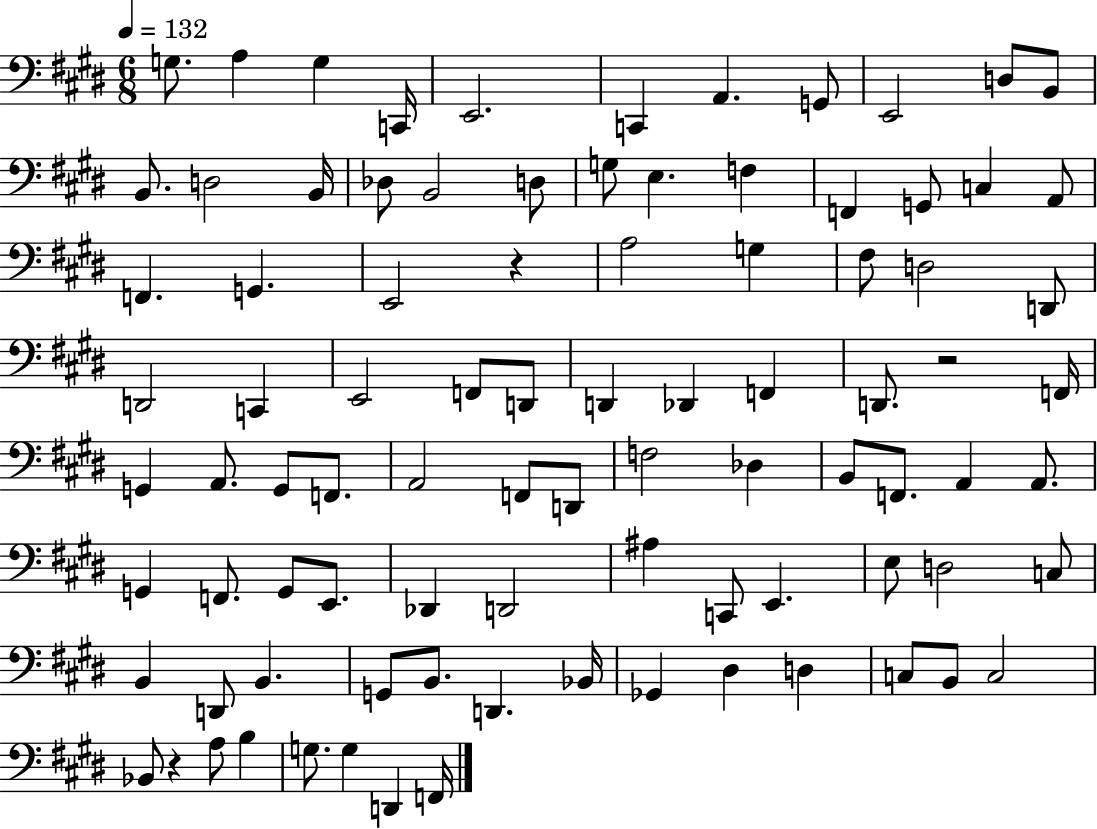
X:1
T:
M:6/8
L:1/8
Q:1/4=132
K:E clef=bass
=G,3/2 A,2 =G,2 =C,,/2 | E,,6 | =C,,2 A,,3 =G,, | E,,4 =D, B,, |
B,,3/2 =D,4 B,,/2 | _D, B,,4 =D, | =G, E,3 =F,2 | =F,,2 =G,, =C,2 A,, |
=F,,3 =G,,3 | E,,4 z2 | A,4 =G,2 | F, =D,4 =D,, |
=D,,4 =C,,2 | E,,4 =F,, =D,, | =D,,2 _D,,2 =F,,2 | =D,,3/2 z4 =F,,/2 |
=G,,2 A,,3/2 =G,, =F,,3/2 | A,,4 =F,, =D,, | =F,4 _D,2 | B,, =F,,3/2 A,,2 A,,3/2 |
=G,,2 =F,,3/2 =G,, E,,3/2 | _D,,2 =D,,4 | ^A,2 =C,, E,,3 | E, =D,4 =C, |
B,,2 =D,, B,,3 | =G,, B,,3/2 =D,,3 _B,,/2 | _G,,2 D,2 =D,2 | =C, B,, =C,4 |
_B,, z2 A, =B,2 | =G,3/2 =G,2 =D,,2 =F,,/2 |]